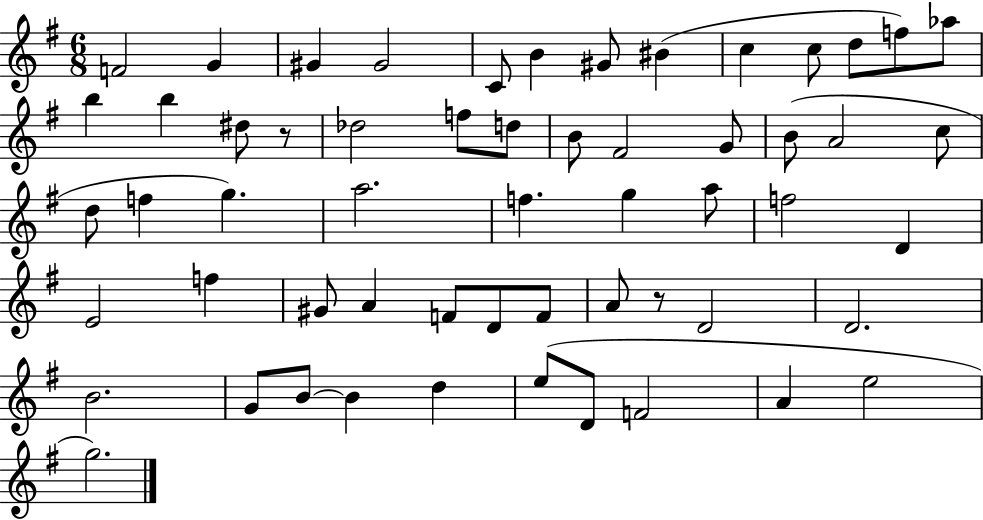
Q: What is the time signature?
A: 6/8